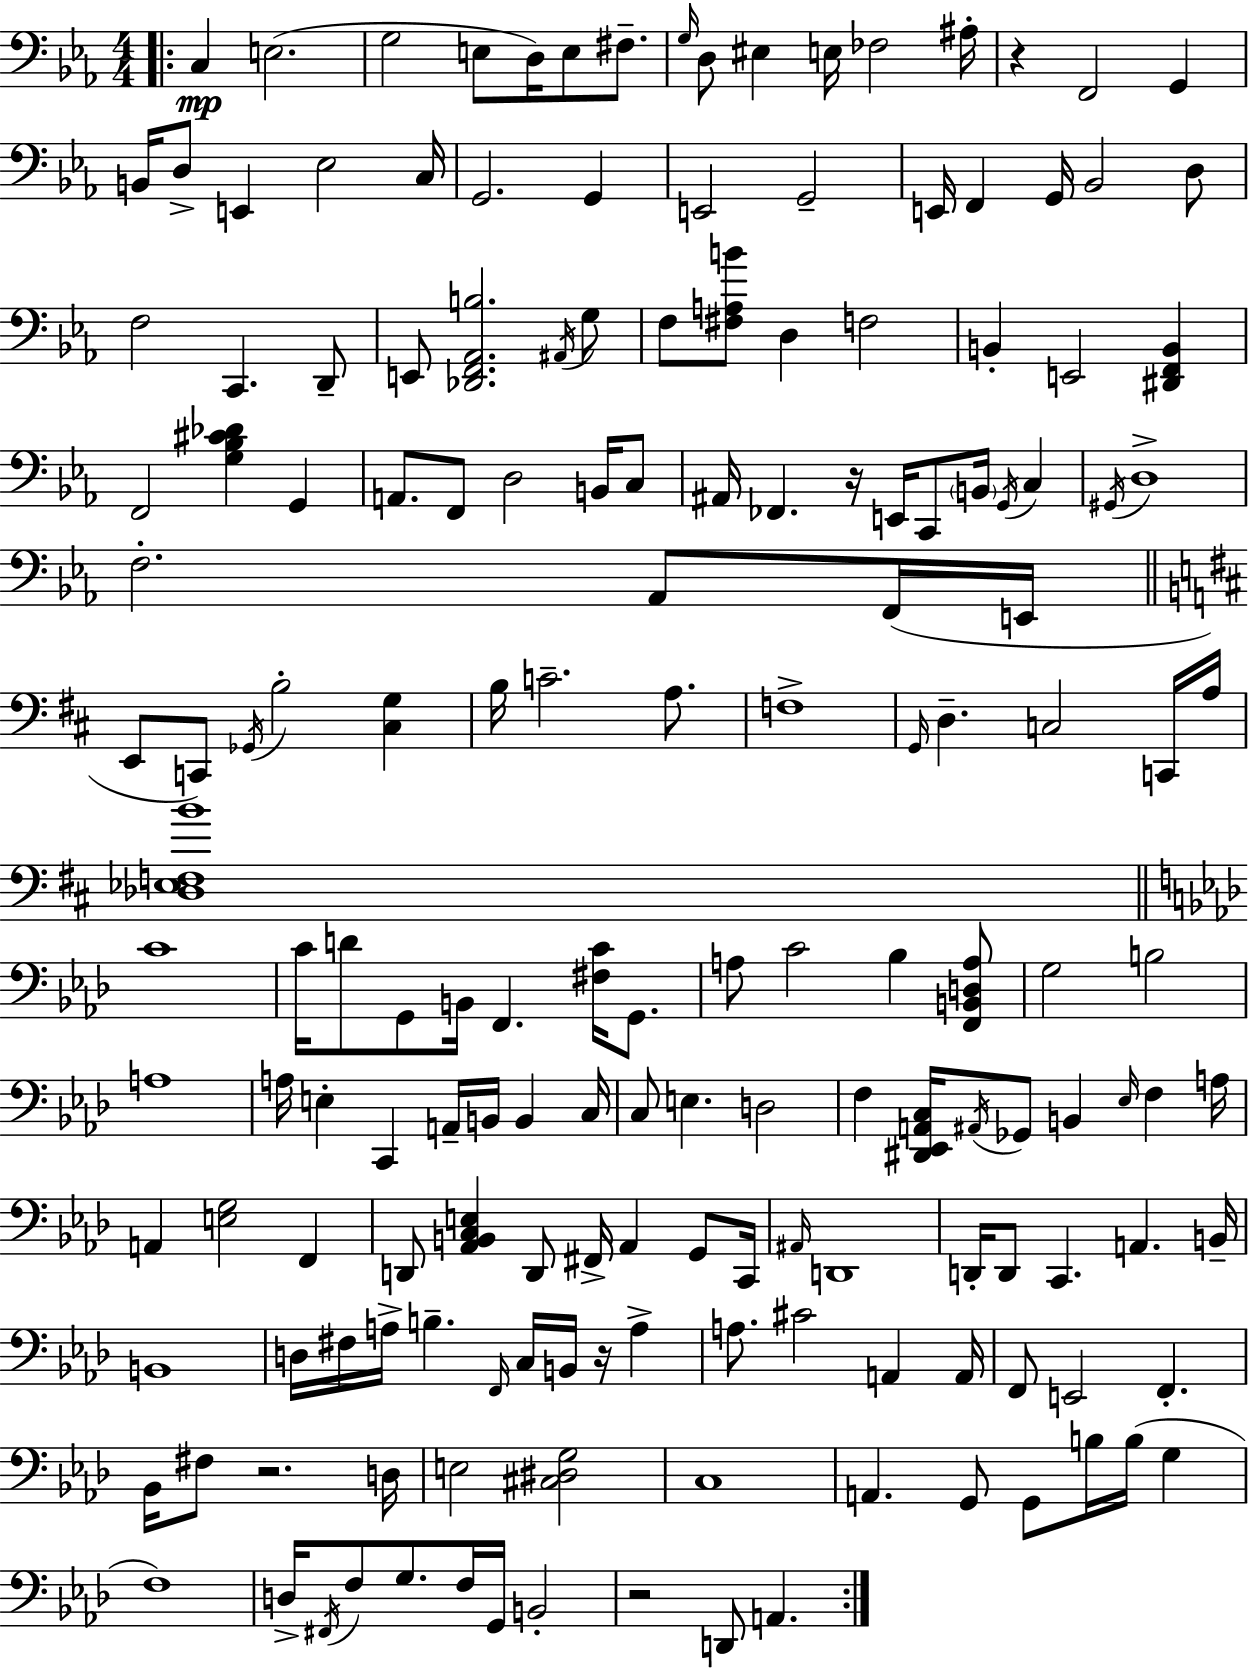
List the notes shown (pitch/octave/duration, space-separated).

C3/q E3/h. G3/h E3/e D3/s E3/e F#3/e. {G3/s} D3/e E#3/q E3/s Fb3/h A#3/s R/q F2/h G2/q B2/s D3/e E2/q Eb3/h C3/s G2/h. G2/q E2/h G2/h E2/s F2/q G2/s Bb2/h D3/e F3/h C2/q. D2/e E2/e [Db2,F2,Ab2,B3]/h. {A#2/s} G3/e F3/e [F#3,A3,B4]/e D3/q F3/h B2/q E2/h [D#2,F2,B2]/q F2/h [G3,Bb3,C#4,Db4]/q G2/q A2/e. F2/e D3/h B2/s C3/e A#2/s Fb2/q. R/s E2/s C2/e B2/s {G2/s} C3/q {G#2/s} D3/w F3/h. Ab2/e F2/s E2/s E2/e C2/e {Gb2/s} B3/h [C#3,G3]/q B3/s C4/h. A3/e. F3/w {G2/s} D3/q. C3/h C2/s A3/s [Db3,Eb3,F3,B4]/w C4/w C4/s D4/e G2/e B2/s F2/q. [F#3,C4]/s G2/e. A3/e C4/h Bb3/q [F2,B2,D3,A3]/e G3/h B3/h A3/w A3/s E3/q C2/q A2/s B2/s B2/q C3/s C3/e E3/q. D3/h F3/q [D#2,Eb2,A2,C3]/s {A#2/s} Gb2/e B2/q {Eb3/s} F3/q A3/s A2/q [E3,G3]/h F2/q D2/e [Ab2,B2,C3,E3]/q D2/e F#2/s Ab2/q G2/e C2/s {A#2/s} D2/w D2/s D2/e C2/q. A2/q. B2/s B2/w D3/s F#3/s A3/s B3/q. {F2/s} C3/s B2/s R/s A3/q A3/e. C#4/h A2/q A2/s F2/e E2/h F2/q. Bb2/s F#3/e R/h. D3/s E3/h [C#3,D#3,G3]/h C3/w A2/q. G2/e G2/e B3/s B3/s G3/q F3/w D3/s {F#2/s} F3/e G3/e. F3/s G2/s B2/h R/h D2/e A2/q.